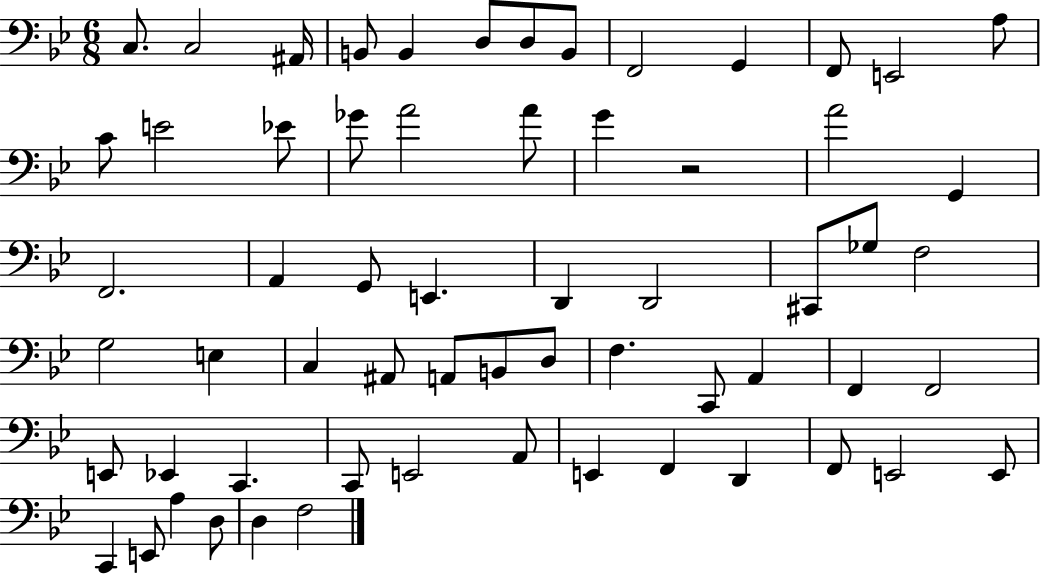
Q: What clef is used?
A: bass